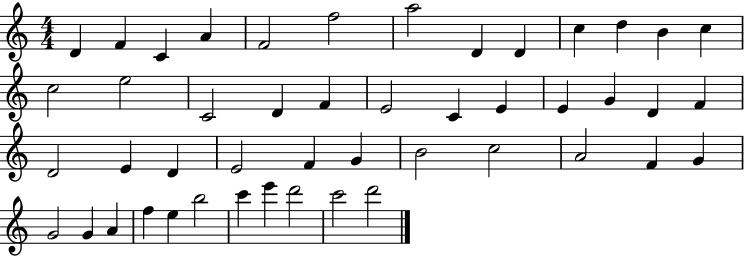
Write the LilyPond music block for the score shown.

{
  \clef treble
  \numericTimeSignature
  \time 4/4
  \key c \major
  d'4 f'4 c'4 a'4 | f'2 f''2 | a''2 d'4 d'4 | c''4 d''4 b'4 c''4 | \break c''2 e''2 | c'2 d'4 f'4 | e'2 c'4 e'4 | e'4 g'4 d'4 f'4 | \break d'2 e'4 d'4 | e'2 f'4 g'4 | b'2 c''2 | a'2 f'4 g'4 | \break g'2 g'4 a'4 | f''4 e''4 b''2 | c'''4 e'''4 d'''2 | c'''2 d'''2 | \break \bar "|."
}